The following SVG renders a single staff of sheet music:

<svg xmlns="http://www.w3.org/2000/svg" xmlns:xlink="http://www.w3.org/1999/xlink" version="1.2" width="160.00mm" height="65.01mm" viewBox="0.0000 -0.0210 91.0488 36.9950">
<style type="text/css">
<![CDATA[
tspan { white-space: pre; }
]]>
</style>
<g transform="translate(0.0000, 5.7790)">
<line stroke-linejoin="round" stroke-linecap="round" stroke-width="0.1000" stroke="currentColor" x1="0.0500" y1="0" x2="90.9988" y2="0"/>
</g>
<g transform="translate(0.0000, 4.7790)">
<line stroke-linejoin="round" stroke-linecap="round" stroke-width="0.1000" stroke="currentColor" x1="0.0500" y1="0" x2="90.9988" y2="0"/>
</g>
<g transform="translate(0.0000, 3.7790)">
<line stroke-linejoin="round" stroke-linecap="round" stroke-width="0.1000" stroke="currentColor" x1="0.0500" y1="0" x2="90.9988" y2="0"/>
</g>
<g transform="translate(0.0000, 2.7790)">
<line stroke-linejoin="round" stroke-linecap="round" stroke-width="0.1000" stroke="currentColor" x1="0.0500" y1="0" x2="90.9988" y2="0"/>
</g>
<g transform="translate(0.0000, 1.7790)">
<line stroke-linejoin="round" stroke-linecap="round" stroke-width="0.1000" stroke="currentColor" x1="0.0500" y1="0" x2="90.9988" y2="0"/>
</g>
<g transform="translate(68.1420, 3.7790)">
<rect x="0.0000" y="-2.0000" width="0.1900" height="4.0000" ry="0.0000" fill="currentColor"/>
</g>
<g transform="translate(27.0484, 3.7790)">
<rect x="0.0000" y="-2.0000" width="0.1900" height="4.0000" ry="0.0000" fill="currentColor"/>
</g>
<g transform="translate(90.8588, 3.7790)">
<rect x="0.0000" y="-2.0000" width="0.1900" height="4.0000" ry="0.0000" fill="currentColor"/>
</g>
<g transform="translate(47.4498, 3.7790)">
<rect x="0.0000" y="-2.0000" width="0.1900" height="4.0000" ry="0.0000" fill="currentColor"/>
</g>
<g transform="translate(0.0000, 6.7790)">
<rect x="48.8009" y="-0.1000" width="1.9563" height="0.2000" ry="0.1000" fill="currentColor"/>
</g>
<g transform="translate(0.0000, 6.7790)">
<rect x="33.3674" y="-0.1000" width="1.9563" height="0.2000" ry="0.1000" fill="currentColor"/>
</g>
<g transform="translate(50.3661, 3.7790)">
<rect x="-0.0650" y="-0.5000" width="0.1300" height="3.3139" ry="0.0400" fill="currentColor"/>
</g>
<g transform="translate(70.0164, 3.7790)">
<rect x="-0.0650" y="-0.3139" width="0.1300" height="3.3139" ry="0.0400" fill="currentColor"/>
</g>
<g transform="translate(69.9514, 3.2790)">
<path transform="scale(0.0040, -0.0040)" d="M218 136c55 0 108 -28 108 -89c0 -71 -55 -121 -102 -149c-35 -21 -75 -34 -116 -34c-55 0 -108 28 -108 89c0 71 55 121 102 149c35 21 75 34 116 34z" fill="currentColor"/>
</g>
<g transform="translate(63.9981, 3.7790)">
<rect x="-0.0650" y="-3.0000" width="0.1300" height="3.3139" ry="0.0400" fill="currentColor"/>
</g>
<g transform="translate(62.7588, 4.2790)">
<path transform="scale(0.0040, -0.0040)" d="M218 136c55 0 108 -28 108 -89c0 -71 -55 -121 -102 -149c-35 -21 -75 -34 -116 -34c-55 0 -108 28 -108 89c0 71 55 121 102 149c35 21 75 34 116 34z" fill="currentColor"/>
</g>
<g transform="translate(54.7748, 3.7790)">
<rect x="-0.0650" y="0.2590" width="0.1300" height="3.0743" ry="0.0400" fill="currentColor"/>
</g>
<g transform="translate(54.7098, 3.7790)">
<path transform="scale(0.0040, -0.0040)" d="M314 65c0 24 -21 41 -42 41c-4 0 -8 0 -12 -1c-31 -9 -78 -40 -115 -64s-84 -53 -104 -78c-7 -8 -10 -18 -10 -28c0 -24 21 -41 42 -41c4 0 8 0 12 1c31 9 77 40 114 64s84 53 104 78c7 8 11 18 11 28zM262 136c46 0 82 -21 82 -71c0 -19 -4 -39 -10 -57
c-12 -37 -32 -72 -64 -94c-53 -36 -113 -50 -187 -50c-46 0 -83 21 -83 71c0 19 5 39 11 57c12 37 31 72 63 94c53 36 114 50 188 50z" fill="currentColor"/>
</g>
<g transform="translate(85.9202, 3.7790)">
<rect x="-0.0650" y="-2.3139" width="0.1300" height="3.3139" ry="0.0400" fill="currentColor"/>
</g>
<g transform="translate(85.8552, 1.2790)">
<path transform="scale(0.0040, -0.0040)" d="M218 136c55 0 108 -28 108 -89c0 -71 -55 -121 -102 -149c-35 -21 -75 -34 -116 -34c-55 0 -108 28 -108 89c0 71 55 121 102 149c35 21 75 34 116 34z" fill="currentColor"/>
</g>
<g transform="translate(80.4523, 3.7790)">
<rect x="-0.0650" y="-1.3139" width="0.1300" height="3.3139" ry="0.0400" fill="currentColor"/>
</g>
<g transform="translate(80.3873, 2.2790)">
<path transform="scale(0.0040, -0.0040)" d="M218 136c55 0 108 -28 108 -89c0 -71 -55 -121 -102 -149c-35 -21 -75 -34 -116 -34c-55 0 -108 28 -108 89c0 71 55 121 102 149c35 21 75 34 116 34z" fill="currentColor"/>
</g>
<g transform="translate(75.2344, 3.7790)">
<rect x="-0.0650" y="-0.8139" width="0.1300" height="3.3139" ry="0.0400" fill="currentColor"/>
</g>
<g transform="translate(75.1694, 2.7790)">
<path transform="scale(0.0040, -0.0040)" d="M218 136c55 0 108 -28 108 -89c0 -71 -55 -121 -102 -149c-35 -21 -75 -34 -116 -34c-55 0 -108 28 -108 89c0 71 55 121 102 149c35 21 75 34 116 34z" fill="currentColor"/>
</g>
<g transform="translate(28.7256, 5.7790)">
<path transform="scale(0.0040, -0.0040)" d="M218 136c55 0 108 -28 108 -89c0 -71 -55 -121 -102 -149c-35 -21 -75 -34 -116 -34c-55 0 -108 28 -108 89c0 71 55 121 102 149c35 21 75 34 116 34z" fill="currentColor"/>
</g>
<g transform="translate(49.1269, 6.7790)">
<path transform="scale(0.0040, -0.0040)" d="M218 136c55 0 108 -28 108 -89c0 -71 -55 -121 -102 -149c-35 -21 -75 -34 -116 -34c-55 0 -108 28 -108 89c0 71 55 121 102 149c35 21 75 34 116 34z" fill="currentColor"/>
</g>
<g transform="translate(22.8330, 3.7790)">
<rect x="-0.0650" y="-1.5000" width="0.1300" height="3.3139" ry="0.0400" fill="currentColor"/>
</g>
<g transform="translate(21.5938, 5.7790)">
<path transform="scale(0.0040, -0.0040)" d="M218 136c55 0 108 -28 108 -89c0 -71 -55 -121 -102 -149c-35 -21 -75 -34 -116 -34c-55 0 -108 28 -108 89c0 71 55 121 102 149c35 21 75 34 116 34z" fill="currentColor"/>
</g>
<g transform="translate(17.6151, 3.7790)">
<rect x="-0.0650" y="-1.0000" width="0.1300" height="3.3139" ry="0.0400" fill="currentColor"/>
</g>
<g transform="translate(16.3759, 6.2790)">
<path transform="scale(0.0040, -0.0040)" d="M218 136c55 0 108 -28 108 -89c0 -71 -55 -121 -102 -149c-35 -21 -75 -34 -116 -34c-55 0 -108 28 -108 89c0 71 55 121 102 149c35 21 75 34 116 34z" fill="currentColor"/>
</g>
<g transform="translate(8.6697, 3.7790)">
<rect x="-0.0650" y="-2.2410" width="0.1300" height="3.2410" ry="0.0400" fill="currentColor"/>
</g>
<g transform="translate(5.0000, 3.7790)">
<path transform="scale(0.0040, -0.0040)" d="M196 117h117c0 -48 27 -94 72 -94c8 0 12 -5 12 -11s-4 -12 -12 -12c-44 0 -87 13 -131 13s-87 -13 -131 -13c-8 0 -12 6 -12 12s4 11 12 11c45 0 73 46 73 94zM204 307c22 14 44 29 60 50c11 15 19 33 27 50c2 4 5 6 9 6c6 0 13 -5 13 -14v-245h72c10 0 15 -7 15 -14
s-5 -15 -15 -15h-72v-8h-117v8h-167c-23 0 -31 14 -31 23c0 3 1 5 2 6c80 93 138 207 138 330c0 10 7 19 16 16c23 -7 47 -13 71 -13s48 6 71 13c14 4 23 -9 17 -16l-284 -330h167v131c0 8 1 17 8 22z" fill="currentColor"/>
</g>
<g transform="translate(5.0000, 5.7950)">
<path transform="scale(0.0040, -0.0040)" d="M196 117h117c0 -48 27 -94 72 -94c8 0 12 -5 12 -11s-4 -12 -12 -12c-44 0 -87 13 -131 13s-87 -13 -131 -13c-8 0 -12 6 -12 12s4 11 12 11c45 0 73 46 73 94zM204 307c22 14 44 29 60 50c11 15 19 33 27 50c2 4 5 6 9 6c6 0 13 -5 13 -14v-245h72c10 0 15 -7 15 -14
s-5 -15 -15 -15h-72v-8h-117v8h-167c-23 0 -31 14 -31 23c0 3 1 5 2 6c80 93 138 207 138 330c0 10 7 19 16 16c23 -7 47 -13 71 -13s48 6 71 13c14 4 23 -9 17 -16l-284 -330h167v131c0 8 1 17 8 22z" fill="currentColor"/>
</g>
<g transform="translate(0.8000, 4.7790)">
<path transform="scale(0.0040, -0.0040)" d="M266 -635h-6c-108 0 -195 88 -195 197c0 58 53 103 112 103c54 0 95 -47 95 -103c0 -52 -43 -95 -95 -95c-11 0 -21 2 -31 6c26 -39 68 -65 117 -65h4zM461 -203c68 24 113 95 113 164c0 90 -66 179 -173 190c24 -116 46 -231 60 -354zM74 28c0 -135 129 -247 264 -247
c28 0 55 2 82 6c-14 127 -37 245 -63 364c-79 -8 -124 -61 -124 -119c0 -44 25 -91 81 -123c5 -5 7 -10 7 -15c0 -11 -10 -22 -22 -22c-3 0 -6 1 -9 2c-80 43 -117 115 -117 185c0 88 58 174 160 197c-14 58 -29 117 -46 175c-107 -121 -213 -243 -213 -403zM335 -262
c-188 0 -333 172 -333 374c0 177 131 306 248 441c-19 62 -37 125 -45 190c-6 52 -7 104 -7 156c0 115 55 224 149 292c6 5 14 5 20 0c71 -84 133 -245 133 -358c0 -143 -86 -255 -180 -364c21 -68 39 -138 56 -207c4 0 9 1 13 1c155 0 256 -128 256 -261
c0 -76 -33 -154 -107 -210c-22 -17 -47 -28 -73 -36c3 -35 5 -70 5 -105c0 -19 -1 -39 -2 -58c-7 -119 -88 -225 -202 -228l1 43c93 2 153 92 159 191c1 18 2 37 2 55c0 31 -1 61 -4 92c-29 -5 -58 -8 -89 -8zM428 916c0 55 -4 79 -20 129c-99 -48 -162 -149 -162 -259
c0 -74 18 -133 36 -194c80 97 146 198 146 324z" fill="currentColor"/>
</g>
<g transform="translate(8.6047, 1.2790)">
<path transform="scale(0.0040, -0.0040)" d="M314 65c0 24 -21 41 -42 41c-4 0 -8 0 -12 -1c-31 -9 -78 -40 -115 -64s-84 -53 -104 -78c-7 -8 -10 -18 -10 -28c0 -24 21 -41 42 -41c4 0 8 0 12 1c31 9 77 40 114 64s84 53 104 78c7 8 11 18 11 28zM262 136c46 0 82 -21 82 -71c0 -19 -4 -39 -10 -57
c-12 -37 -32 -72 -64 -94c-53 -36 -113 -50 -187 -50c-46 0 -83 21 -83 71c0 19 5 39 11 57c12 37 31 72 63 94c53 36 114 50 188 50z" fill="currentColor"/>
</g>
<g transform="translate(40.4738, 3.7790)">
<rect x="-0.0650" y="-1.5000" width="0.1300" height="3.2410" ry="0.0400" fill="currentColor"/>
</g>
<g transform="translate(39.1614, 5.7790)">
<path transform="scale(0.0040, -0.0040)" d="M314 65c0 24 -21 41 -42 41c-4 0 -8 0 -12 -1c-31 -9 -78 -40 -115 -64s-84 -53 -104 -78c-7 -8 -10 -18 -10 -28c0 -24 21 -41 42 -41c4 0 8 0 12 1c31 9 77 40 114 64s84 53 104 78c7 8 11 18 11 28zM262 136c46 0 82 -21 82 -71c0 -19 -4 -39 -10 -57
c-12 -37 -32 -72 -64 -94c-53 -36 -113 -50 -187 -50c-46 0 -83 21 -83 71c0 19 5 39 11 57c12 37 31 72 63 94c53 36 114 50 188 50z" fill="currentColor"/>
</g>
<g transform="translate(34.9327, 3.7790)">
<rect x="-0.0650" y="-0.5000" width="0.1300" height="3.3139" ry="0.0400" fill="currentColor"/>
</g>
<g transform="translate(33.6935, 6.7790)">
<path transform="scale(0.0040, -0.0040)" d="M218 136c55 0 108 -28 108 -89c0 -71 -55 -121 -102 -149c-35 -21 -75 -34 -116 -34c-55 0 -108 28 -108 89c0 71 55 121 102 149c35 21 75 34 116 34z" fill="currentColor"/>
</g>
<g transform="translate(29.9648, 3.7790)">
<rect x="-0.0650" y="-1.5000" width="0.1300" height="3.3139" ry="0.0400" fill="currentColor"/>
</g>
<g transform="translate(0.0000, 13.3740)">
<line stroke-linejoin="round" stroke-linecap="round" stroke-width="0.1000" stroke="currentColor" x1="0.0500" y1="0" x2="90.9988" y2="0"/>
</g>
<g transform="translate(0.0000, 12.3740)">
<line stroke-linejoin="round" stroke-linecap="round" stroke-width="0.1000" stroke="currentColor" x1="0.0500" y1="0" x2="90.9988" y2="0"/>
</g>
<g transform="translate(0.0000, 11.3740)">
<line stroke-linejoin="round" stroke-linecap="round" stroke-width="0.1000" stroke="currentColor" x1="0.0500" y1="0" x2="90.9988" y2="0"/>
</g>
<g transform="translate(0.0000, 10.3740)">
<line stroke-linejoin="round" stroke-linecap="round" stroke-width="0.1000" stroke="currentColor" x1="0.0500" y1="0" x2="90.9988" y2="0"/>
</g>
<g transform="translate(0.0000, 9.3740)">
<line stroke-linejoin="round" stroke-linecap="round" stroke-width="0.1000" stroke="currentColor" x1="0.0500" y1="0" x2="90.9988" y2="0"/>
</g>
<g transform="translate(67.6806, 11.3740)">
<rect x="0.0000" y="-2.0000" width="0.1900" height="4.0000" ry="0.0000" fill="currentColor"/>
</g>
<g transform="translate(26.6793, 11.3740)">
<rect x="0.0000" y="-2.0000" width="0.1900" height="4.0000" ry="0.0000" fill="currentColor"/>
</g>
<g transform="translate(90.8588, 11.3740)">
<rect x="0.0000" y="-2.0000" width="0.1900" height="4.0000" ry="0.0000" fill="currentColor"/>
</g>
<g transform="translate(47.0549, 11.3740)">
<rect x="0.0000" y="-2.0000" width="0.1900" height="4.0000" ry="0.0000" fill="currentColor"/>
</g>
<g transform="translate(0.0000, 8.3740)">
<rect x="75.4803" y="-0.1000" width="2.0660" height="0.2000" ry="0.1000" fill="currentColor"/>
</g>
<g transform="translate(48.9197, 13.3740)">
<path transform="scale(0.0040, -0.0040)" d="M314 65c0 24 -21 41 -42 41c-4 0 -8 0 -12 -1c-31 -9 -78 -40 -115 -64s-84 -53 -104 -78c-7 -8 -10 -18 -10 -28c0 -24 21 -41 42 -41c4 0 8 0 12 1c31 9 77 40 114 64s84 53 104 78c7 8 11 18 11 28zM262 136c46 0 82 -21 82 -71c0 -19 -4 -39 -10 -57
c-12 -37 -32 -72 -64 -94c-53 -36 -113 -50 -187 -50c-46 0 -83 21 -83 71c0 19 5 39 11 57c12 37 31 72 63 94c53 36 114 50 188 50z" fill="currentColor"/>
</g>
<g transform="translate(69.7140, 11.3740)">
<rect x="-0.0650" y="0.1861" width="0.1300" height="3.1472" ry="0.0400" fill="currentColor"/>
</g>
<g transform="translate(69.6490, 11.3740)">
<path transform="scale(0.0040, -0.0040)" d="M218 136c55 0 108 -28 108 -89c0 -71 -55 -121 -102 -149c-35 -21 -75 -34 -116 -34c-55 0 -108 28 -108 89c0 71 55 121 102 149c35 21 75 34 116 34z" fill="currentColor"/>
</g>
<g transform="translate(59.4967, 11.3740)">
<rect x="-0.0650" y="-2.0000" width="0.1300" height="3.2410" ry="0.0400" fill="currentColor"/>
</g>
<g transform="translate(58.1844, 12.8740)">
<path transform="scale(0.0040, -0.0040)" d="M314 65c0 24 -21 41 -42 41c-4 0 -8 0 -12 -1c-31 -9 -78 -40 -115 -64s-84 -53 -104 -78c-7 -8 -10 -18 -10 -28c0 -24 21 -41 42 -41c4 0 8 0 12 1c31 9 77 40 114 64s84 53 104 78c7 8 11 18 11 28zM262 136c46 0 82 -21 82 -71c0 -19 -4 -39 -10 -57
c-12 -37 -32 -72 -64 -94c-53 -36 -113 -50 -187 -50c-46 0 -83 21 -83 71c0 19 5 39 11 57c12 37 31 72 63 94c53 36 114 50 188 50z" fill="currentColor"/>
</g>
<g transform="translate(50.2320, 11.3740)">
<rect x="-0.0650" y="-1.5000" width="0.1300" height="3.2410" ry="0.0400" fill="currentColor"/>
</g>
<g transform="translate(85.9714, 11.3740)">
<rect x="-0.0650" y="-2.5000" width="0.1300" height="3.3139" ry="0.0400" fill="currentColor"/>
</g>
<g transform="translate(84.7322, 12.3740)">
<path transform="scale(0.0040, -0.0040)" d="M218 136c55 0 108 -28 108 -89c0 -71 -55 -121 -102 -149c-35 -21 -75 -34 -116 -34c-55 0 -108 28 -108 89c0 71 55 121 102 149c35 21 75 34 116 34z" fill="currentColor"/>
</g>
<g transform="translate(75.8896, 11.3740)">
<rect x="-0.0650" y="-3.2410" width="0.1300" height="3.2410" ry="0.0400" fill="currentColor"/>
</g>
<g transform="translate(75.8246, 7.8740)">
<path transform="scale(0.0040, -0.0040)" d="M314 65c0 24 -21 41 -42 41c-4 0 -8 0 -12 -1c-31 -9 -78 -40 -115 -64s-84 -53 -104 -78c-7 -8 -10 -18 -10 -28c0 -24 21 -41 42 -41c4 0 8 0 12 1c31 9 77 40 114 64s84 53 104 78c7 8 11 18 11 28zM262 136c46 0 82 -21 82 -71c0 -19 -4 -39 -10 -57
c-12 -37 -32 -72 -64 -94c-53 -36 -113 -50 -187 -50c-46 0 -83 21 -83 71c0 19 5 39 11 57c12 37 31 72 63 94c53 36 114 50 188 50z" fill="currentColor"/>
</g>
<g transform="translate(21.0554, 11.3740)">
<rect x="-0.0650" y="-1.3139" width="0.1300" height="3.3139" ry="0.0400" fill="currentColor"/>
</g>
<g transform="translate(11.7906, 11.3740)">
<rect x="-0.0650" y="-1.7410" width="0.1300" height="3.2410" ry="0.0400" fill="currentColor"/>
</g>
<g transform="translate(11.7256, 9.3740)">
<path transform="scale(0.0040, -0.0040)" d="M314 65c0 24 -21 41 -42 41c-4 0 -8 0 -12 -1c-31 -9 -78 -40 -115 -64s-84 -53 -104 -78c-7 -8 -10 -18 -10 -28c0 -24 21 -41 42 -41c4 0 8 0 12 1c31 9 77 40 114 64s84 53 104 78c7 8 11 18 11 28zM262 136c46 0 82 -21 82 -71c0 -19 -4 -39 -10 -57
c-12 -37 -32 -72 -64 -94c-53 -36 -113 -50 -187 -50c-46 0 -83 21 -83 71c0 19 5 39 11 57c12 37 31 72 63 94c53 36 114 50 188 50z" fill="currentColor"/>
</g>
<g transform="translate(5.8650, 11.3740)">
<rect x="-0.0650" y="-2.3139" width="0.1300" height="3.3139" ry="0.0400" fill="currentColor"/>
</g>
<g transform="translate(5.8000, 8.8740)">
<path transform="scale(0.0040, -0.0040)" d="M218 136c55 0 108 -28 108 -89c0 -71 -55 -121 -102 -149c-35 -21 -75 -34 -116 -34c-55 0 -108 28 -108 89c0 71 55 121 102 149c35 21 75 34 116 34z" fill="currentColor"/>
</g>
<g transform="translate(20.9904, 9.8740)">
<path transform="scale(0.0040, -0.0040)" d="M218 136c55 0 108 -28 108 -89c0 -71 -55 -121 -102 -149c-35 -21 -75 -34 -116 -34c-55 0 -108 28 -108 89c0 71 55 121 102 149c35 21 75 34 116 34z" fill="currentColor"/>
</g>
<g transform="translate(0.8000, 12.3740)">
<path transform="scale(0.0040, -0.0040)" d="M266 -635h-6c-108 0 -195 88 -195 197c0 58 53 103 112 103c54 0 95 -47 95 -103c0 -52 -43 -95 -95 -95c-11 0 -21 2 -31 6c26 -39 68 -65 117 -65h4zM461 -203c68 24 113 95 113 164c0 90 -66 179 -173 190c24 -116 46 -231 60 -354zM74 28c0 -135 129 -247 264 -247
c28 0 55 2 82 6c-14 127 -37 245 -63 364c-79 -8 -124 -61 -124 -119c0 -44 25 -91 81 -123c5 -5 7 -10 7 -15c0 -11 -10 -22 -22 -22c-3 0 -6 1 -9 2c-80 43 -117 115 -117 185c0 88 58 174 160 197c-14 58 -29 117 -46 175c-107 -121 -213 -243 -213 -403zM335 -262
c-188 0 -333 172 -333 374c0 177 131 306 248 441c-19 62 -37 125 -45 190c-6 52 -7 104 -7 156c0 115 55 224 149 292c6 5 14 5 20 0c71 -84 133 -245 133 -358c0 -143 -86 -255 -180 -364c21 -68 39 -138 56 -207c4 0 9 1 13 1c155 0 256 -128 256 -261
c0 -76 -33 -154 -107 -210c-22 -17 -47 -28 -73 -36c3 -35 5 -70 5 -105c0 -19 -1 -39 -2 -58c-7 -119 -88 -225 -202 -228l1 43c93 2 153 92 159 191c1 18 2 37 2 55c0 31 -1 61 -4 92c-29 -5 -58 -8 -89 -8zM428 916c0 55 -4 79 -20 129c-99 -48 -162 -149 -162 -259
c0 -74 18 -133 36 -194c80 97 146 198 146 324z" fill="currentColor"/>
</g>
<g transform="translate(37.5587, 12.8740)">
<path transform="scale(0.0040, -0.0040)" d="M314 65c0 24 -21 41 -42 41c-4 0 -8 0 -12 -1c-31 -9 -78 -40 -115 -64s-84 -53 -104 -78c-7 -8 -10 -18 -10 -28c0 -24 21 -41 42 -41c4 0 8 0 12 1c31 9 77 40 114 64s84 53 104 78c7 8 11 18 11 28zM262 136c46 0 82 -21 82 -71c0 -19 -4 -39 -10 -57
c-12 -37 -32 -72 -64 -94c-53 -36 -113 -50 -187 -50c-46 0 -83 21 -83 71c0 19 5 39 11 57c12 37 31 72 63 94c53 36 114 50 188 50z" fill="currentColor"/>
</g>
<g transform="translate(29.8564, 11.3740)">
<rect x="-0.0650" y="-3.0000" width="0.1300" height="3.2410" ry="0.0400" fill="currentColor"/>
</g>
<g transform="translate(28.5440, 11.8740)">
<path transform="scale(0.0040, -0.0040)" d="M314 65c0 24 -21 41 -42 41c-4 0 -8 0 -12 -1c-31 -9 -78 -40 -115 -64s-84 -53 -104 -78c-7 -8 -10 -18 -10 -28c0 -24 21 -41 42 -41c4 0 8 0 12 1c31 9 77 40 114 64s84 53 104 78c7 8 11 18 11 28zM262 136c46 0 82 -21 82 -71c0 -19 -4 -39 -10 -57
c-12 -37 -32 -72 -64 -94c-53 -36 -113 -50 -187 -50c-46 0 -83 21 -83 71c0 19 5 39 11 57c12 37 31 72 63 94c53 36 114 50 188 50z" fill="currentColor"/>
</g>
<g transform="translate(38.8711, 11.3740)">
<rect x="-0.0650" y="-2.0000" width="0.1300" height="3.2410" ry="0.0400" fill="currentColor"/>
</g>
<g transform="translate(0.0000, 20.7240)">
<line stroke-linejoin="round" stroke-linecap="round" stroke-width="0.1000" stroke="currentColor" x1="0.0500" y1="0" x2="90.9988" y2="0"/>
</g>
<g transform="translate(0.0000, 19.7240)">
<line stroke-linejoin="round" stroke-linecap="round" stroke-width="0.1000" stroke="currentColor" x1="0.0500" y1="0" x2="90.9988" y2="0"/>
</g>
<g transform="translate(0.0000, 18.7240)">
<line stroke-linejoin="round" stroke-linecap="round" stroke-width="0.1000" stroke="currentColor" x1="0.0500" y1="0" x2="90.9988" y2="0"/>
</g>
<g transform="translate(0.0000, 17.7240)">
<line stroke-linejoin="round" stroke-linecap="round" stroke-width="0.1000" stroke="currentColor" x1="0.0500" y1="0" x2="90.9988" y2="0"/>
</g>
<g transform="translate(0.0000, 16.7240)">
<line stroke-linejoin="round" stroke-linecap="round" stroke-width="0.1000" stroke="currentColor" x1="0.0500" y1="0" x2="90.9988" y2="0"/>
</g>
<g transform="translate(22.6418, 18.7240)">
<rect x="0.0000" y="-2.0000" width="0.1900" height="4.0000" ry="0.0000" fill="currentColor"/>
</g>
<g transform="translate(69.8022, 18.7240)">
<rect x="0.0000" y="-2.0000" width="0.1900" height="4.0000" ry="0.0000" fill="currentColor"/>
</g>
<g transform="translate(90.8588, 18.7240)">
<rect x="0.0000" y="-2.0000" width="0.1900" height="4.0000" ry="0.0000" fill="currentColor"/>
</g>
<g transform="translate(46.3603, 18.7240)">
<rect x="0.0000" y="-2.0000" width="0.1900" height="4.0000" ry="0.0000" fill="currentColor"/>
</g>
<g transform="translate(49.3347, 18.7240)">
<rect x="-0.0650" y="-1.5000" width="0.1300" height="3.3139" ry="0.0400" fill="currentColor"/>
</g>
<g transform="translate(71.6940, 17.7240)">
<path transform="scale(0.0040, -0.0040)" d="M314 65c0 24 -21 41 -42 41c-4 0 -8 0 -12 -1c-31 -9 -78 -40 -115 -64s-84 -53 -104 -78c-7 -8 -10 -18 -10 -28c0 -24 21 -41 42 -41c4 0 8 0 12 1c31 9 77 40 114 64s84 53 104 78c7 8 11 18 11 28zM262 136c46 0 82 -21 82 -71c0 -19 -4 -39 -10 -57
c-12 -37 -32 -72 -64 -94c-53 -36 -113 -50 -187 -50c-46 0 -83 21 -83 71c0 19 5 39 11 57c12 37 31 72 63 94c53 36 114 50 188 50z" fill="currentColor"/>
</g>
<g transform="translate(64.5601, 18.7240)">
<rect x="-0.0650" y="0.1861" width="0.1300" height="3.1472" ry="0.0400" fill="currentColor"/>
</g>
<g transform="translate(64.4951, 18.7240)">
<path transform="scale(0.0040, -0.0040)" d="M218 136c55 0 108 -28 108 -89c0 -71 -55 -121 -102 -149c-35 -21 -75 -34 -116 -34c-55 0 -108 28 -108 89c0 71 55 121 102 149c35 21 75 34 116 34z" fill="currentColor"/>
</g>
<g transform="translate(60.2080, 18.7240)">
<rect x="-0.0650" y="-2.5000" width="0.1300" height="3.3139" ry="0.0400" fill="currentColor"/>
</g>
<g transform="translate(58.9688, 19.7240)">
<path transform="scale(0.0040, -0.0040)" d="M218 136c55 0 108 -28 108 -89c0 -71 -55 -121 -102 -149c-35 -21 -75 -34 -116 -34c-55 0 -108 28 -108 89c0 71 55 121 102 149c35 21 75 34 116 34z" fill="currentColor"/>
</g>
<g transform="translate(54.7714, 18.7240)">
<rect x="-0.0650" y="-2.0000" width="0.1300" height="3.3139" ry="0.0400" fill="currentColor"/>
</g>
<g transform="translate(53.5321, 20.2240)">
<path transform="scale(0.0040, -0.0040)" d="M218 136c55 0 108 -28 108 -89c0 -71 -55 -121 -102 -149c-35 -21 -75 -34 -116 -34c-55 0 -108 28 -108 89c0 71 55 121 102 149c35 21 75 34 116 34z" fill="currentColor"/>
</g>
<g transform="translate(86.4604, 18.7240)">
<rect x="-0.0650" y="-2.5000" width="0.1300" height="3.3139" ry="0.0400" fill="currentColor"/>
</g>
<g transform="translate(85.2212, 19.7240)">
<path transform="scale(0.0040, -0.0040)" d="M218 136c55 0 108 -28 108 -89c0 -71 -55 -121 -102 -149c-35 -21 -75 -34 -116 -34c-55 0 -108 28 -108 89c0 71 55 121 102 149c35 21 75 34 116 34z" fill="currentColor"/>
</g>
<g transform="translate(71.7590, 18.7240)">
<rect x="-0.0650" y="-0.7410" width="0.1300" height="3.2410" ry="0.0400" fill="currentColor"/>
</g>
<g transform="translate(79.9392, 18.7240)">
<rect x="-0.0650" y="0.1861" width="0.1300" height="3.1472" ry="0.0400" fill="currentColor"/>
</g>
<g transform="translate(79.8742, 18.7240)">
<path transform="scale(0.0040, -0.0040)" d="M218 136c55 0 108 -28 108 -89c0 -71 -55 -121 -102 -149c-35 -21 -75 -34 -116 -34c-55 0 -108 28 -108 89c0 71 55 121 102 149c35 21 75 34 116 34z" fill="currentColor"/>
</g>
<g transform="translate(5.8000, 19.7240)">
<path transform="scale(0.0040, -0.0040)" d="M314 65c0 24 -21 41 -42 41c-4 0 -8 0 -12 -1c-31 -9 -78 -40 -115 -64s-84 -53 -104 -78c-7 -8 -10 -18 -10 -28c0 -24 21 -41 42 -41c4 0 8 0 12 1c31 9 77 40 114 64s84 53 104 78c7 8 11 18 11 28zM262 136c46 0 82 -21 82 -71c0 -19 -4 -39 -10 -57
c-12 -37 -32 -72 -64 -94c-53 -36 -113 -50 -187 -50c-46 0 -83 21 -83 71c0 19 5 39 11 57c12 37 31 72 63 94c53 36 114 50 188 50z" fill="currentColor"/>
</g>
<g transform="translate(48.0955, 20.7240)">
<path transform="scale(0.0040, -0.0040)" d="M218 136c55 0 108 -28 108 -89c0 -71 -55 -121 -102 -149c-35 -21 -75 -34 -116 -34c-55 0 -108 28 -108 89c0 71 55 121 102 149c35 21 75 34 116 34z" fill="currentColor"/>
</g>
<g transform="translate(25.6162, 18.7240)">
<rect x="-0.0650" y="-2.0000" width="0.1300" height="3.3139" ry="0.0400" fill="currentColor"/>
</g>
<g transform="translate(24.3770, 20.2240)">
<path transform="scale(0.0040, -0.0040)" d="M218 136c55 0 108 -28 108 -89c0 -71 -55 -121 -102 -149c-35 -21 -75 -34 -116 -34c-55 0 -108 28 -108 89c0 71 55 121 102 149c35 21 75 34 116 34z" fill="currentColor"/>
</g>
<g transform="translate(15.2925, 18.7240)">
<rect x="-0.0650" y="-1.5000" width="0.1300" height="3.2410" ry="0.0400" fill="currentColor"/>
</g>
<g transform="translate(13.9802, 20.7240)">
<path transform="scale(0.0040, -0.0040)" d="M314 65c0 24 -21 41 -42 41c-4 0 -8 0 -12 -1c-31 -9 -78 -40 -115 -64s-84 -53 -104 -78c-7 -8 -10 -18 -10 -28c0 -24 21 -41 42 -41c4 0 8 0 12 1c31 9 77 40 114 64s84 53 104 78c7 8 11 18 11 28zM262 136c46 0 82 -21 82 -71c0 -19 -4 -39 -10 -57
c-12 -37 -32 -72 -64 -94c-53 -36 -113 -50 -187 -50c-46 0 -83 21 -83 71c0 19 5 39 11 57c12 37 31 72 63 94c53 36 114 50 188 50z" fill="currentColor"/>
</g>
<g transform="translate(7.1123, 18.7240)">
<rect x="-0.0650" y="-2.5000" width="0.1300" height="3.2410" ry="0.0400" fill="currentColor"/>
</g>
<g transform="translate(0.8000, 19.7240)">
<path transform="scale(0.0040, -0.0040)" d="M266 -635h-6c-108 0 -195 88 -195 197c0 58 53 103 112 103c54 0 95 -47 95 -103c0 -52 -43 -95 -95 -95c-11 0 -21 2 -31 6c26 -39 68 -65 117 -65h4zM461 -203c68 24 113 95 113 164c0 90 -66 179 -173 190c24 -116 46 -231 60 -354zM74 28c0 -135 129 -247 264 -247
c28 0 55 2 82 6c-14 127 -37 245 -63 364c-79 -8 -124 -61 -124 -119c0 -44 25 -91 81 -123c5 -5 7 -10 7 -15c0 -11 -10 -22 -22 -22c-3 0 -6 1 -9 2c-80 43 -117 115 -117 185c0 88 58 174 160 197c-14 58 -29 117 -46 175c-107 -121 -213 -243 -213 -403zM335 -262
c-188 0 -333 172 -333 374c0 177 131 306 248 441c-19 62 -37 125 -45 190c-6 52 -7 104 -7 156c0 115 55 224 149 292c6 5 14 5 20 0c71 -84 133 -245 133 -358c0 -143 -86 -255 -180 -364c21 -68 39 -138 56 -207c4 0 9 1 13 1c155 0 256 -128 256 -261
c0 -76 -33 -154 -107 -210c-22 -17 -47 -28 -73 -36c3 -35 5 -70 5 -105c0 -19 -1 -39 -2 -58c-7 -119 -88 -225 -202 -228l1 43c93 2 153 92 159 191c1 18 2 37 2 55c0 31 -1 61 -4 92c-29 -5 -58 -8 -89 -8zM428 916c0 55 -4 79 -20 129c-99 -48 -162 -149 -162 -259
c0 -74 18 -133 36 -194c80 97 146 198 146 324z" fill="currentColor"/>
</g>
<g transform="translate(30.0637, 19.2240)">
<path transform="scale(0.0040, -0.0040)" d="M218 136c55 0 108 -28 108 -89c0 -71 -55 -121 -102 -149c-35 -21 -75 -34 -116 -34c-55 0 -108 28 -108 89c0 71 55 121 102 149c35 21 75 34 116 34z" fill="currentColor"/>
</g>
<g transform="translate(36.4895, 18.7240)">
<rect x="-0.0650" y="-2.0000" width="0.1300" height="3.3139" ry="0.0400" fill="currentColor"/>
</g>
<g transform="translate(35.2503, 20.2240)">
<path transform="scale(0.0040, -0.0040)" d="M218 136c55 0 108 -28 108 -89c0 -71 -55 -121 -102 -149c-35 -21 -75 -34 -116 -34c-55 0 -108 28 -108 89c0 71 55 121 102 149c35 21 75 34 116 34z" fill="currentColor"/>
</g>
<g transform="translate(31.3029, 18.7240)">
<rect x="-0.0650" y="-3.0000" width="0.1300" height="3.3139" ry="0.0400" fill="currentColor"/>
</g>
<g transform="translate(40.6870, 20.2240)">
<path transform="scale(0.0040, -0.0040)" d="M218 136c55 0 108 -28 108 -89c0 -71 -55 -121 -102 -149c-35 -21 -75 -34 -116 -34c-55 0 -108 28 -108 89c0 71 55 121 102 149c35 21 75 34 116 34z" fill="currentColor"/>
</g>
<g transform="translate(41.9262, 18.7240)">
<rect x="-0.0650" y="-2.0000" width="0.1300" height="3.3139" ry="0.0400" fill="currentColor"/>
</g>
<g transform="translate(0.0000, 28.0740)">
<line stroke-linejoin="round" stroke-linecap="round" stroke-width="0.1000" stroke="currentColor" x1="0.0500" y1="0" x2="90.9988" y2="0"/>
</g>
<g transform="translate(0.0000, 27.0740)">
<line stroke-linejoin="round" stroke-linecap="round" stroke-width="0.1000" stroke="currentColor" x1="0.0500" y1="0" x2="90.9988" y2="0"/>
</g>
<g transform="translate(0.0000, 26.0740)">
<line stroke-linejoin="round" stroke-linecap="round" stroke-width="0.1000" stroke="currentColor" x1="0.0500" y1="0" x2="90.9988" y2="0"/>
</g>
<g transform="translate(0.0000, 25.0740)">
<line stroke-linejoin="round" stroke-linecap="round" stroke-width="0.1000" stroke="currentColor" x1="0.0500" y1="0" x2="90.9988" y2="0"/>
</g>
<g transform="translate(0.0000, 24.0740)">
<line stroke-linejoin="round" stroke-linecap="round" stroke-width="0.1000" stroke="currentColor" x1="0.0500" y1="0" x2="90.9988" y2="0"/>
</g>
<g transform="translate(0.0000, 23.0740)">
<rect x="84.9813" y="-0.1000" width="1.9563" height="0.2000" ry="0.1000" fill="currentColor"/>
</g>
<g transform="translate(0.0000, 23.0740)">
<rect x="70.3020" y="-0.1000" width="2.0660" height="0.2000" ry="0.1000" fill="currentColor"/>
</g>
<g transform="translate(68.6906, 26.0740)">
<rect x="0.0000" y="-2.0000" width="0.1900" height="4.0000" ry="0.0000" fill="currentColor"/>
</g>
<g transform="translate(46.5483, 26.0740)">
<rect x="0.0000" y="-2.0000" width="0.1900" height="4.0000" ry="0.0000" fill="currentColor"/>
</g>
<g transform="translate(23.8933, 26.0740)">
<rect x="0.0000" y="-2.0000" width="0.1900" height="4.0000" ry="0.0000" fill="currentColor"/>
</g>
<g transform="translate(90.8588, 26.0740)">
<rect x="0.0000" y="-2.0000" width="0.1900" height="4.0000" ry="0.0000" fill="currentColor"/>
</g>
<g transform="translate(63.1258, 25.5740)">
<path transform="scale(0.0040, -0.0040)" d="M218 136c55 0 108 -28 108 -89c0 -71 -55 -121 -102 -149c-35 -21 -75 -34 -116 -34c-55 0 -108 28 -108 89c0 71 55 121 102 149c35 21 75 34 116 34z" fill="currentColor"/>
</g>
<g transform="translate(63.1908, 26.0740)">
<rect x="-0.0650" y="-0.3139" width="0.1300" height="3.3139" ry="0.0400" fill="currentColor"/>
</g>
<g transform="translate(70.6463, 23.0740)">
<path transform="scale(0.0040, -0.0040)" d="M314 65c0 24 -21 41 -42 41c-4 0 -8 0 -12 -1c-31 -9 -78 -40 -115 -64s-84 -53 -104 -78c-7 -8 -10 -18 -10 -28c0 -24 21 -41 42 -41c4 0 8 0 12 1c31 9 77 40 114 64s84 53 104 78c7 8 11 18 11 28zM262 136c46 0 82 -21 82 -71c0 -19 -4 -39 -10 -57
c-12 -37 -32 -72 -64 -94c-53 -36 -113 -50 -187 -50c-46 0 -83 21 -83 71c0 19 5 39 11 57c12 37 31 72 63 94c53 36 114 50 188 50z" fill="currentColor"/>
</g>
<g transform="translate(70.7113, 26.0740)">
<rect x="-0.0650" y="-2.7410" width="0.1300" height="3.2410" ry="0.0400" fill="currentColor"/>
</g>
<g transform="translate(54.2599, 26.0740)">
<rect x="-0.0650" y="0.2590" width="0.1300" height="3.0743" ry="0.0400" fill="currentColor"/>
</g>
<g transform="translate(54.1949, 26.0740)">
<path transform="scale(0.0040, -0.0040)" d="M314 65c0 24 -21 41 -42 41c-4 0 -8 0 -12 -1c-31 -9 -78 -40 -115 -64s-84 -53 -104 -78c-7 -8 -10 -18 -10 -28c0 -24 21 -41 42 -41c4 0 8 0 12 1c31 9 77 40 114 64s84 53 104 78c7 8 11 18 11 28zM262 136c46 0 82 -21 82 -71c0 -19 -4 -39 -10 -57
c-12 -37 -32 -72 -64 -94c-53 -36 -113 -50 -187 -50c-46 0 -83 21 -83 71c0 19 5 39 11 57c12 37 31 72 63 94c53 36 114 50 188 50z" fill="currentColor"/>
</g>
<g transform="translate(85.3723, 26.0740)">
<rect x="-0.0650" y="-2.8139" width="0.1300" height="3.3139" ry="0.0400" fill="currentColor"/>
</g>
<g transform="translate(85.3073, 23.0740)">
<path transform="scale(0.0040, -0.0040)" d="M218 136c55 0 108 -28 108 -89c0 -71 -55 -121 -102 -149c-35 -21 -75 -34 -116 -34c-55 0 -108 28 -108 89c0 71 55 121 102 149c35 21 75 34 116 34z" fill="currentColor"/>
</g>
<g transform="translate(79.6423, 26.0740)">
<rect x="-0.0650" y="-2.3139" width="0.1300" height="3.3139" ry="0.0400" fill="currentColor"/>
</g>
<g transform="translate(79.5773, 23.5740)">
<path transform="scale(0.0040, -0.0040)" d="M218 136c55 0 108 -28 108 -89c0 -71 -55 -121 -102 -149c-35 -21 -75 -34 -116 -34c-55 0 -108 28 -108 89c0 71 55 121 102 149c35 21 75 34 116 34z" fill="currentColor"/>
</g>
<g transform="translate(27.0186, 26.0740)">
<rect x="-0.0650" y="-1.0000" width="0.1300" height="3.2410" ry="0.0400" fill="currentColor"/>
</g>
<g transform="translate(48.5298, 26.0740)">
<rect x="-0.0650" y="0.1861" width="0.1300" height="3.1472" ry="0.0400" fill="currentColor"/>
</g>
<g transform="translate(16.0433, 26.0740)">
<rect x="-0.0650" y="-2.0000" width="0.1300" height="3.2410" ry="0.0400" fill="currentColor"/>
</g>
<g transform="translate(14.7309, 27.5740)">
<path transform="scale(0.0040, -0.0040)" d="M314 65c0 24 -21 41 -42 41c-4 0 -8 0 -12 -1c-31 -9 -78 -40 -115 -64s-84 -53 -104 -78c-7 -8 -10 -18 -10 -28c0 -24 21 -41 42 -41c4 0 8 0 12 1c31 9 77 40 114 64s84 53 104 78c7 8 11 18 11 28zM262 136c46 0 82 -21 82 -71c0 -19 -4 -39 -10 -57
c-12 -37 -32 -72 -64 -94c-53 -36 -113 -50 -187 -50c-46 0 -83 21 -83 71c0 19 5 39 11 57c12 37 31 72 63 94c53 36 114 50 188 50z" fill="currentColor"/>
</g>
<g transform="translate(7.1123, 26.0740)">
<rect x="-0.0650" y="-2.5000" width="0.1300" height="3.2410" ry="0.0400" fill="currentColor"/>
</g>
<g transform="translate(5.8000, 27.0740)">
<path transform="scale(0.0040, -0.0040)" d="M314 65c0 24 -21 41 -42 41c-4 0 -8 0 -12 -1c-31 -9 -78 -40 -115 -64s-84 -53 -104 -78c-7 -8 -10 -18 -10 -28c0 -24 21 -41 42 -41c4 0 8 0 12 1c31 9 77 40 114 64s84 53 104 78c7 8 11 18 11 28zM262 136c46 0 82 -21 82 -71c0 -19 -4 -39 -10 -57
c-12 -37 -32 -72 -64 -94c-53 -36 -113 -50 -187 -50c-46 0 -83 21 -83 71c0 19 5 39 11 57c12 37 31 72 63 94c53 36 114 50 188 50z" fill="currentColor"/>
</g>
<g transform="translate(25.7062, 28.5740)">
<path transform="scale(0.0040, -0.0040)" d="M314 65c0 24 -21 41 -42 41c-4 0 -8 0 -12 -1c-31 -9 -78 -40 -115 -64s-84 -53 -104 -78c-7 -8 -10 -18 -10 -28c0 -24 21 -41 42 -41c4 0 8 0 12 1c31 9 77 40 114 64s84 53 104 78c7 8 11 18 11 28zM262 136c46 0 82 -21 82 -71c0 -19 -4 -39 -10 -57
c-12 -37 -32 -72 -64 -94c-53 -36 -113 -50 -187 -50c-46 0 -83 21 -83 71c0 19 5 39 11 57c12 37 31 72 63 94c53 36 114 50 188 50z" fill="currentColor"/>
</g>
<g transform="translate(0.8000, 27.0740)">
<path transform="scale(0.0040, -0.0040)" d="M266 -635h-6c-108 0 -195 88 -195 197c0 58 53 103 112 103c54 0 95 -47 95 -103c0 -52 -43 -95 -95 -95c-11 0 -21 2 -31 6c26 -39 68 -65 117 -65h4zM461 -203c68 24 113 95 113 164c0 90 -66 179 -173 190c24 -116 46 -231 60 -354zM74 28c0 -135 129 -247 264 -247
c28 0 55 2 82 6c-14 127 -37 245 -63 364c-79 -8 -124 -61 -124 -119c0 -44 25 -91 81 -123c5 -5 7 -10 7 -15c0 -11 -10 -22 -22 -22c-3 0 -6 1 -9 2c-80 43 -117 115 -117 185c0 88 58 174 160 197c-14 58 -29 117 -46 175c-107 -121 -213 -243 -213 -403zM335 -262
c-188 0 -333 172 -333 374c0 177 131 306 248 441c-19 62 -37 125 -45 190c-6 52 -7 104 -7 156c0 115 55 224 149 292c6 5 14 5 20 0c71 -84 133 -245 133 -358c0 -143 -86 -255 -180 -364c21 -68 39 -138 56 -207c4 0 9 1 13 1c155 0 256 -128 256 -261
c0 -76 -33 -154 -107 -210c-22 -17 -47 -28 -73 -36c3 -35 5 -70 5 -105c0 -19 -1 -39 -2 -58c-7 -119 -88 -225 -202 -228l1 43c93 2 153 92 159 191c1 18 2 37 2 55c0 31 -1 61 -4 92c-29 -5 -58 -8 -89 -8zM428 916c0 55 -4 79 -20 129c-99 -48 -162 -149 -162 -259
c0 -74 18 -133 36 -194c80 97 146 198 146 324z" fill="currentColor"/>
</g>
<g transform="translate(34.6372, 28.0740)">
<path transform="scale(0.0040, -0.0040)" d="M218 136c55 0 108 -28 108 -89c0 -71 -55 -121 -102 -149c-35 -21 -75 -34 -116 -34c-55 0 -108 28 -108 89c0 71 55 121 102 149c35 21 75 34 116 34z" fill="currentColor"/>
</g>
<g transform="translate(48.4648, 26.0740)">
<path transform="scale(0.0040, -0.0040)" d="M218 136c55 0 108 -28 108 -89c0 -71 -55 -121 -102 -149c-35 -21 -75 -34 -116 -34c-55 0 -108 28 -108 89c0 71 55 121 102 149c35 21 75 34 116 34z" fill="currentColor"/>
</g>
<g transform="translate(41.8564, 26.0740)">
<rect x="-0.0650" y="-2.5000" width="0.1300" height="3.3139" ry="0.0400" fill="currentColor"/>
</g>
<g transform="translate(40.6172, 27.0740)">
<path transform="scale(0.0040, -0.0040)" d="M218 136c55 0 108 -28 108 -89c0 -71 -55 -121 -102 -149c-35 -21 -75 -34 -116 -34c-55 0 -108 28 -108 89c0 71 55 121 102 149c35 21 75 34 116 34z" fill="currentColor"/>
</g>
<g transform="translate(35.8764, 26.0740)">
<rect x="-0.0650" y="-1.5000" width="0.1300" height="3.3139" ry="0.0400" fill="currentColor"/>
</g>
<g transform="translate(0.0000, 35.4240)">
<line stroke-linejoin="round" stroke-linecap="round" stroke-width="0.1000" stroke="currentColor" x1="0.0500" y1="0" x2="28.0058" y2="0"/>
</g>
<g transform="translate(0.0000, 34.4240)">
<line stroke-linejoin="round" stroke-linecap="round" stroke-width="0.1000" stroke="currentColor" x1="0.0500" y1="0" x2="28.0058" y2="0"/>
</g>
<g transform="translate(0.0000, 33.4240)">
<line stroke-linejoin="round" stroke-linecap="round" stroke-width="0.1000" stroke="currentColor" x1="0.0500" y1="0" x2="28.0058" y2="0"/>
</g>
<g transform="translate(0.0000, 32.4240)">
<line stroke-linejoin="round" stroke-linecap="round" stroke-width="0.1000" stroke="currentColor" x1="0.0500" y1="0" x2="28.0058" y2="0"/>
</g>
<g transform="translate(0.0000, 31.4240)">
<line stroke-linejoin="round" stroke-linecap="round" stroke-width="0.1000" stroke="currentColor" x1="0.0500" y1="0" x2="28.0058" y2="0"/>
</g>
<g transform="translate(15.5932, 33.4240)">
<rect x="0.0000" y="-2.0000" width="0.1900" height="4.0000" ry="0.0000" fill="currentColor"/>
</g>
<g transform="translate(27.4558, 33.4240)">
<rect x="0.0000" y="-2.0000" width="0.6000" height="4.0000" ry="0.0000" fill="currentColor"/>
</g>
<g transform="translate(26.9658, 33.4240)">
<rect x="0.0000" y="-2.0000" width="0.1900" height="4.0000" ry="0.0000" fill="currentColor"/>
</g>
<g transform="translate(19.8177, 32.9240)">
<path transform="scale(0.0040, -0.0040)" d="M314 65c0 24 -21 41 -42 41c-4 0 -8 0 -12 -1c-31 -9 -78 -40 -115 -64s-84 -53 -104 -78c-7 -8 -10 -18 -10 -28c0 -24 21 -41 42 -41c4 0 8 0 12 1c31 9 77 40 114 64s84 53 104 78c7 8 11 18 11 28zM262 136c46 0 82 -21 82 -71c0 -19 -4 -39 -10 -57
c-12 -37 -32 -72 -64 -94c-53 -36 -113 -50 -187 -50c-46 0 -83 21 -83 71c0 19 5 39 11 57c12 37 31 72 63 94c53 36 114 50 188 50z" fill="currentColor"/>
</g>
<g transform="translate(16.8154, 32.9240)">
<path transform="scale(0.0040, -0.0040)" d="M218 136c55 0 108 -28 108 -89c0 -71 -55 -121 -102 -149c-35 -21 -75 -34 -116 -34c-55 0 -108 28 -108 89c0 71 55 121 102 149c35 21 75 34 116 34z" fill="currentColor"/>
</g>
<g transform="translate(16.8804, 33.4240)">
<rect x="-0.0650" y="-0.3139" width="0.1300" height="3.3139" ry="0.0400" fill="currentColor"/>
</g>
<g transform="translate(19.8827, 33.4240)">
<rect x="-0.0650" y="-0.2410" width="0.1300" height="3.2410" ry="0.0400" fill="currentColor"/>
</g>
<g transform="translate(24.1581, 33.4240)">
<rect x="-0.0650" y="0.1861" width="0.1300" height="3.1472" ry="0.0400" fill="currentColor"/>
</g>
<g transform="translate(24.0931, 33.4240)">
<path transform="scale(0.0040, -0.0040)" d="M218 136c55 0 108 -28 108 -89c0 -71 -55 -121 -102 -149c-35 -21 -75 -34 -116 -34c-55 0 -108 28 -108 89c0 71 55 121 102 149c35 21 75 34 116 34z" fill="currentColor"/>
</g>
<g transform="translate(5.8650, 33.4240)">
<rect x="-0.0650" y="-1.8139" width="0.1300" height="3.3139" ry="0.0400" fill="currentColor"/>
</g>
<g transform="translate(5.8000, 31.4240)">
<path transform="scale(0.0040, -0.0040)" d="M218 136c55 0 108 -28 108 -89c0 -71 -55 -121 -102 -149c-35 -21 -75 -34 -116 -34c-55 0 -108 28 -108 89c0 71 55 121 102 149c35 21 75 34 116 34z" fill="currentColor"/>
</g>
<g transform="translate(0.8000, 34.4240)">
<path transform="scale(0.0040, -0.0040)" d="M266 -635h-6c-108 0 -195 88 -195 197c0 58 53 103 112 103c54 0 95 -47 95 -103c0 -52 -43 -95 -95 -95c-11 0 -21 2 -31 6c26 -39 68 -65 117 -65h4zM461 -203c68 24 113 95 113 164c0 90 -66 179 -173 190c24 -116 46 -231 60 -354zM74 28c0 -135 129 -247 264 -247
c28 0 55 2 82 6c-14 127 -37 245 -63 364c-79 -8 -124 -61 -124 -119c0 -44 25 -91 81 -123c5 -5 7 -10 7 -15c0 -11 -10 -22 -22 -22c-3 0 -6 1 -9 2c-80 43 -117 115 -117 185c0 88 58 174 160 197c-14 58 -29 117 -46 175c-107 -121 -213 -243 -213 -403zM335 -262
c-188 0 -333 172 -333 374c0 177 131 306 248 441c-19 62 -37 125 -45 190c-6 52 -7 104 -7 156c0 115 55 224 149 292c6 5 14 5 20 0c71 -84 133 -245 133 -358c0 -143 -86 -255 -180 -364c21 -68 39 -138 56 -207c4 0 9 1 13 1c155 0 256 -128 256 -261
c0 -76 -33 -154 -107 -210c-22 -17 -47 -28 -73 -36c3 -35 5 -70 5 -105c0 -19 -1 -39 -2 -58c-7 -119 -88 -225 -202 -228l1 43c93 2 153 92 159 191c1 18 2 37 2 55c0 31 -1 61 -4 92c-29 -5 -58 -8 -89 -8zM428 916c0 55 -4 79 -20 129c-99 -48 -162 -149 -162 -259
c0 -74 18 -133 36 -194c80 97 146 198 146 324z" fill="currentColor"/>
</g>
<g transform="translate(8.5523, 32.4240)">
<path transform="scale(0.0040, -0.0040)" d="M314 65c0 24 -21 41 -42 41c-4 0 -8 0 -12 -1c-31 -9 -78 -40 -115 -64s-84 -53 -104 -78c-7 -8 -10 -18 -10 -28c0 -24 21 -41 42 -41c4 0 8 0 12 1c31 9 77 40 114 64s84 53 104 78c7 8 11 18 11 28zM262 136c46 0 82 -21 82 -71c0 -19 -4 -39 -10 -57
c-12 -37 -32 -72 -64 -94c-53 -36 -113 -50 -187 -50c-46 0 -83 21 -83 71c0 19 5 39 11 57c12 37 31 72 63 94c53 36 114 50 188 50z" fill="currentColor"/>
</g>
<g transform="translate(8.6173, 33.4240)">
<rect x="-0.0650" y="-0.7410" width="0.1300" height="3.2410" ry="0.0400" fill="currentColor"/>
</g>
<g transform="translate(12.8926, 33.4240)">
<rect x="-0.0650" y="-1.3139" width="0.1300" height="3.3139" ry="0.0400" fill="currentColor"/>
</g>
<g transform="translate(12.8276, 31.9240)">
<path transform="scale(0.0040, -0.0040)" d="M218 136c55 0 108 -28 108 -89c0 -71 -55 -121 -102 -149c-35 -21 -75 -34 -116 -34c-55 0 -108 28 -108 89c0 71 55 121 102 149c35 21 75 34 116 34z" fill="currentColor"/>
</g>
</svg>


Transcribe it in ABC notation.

X:1
T:
M:4/4
L:1/8
K:C
g4 D2 E2 | E2 C2 E4 | C2 B4 A2 | c2 d2 e2 g2 |
g2 f4 e2 | A4 F4 | E4 F4 | B2 b4 G2 |
G4 E4 | F2 A2 F2 F2 | E2 F2 G2 B2 | d4 B2 G2 |
G4 F4 | D4 E2 G2 | B2 B4 c2 | a4 g2 a2 |
f2 d4 e2 | c2 c4 B2 |]